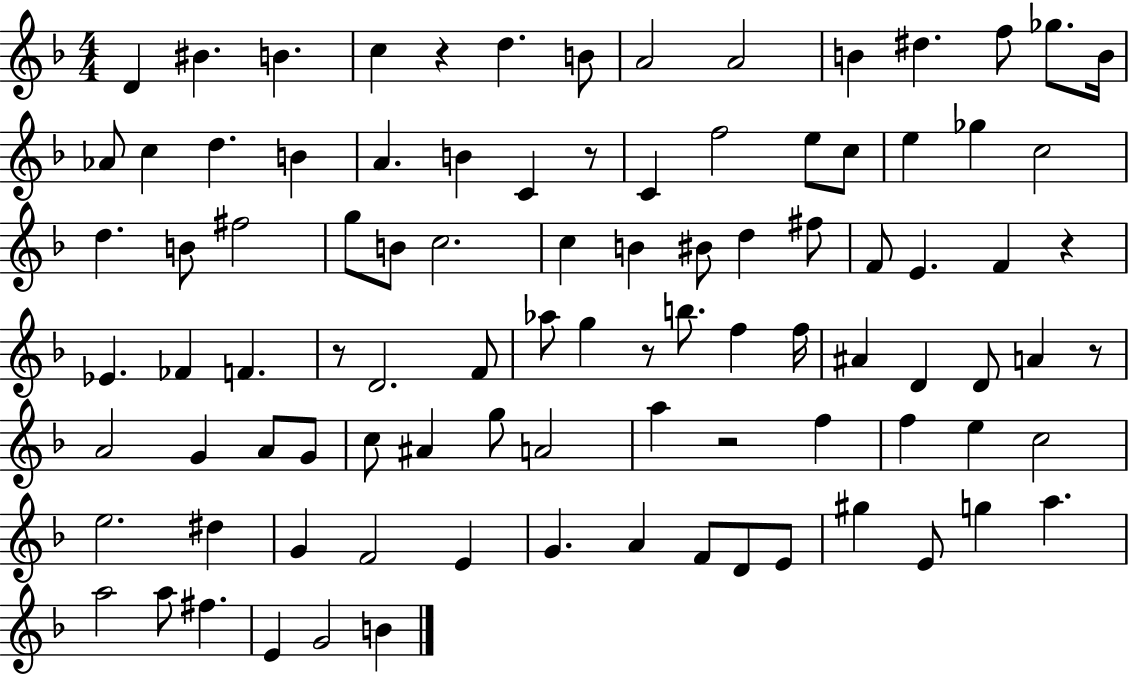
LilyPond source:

{
  \clef treble
  \numericTimeSignature
  \time 4/4
  \key f \major
  d'4 bis'4. b'4. | c''4 r4 d''4. b'8 | a'2 a'2 | b'4 dis''4. f''8 ges''8. b'16 | \break aes'8 c''4 d''4. b'4 | a'4. b'4 c'4 r8 | c'4 f''2 e''8 c''8 | e''4 ges''4 c''2 | \break d''4. b'8 fis''2 | g''8 b'8 c''2. | c''4 b'4 bis'8 d''4 fis''8 | f'8 e'4. f'4 r4 | \break ees'4. fes'4 f'4. | r8 d'2. f'8 | aes''8 g''4 r8 b''8. f''4 f''16 | ais'4 d'4 d'8 a'4 r8 | \break a'2 g'4 a'8 g'8 | c''8 ais'4 g''8 a'2 | a''4 r2 f''4 | f''4 e''4 c''2 | \break e''2. dis''4 | g'4 f'2 e'4 | g'4. a'4 f'8 d'8 e'8 | gis''4 e'8 g''4 a''4. | \break a''2 a''8 fis''4. | e'4 g'2 b'4 | \bar "|."
}